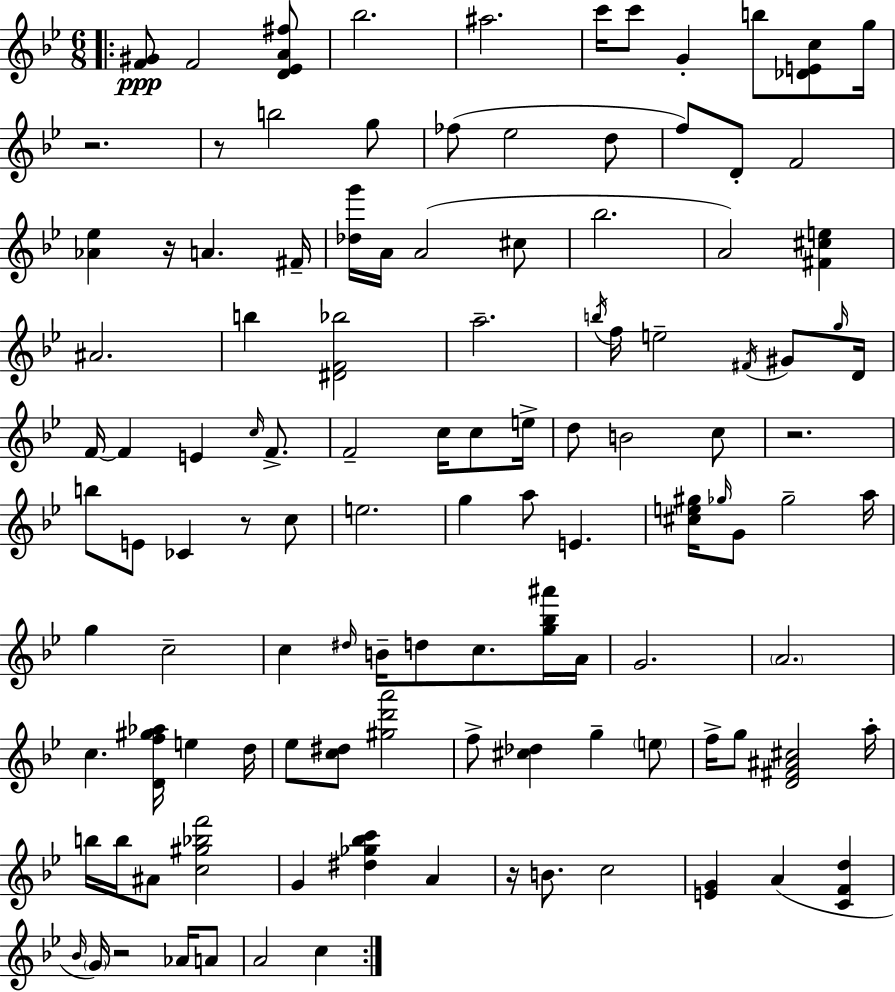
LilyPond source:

{
  \clef treble
  \numericTimeSignature
  \time 6/8
  \key bes \major
  \repeat volta 2 { \bar ".|:" <f' gis'>8\ppp f'2 <d' ees' a' fis''>8 | bes''2. | ais''2. | c'''16 c'''8 g'4-. b''8 <des' e' c''>8 g''16 | \break r2. | r8 b''2 g''8 | fes''8( ees''2 d''8 | f''8) d'8-. f'2 | \break <aes' ees''>4 r16 a'4. fis'16-- | <des'' g'''>16 a'16 a'2( cis''8 | bes''2. | a'2) <fis' cis'' e''>4 | \break ais'2. | b''4 <dis' f' bes''>2 | a''2.-- | \acciaccatura { b''16 } f''16 e''2-- \acciaccatura { fis'16 } gis'8 \grace { g''16 } d'16 | \break f'16~ f'4 e'4 \grace { c''16 } f'8.-> | f'2-- c''16 c''8 e''16-> | d''8 b'2 c''8 | r2. | \break b''8 e'8 ces'4 r8 c''8 | e''2. | g''4 a''8 e'4. | <cis'' e'' gis''>16 \grace { ges''16 } g'8 ges''2-- a''16 | \break g''4 c''2-- | c''4 \grace { dis''16 } b'16-- d''8 c''8. <g'' bes'' ais'''>16 a'16 | g'2. | \parenthesize a'2. | \break c''4. <d' f'' gis'' aes''>16 e''4 d''16 | ees''8 <c'' dis''>8 <gis'' d''' a'''>2 | f''8-> <cis'' des''>4 g''4-- \parenthesize e''8 | f''16-> g''8 <d' fis' ais' cis''>2 a''16-. | \break b''16 b''16 ais'8 <c'' gis'' bes'' f'''>2 | g'4 <dis'' ges'' bes'' c'''>4 a'4 | r16 b'8. c''2 | <e' g'>4 a'4( <c' f' d''>4 | \break \grace { bes'16 }) \parenthesize g'16 r2 aes'16 a'8 | a'2 c''4 | }
}